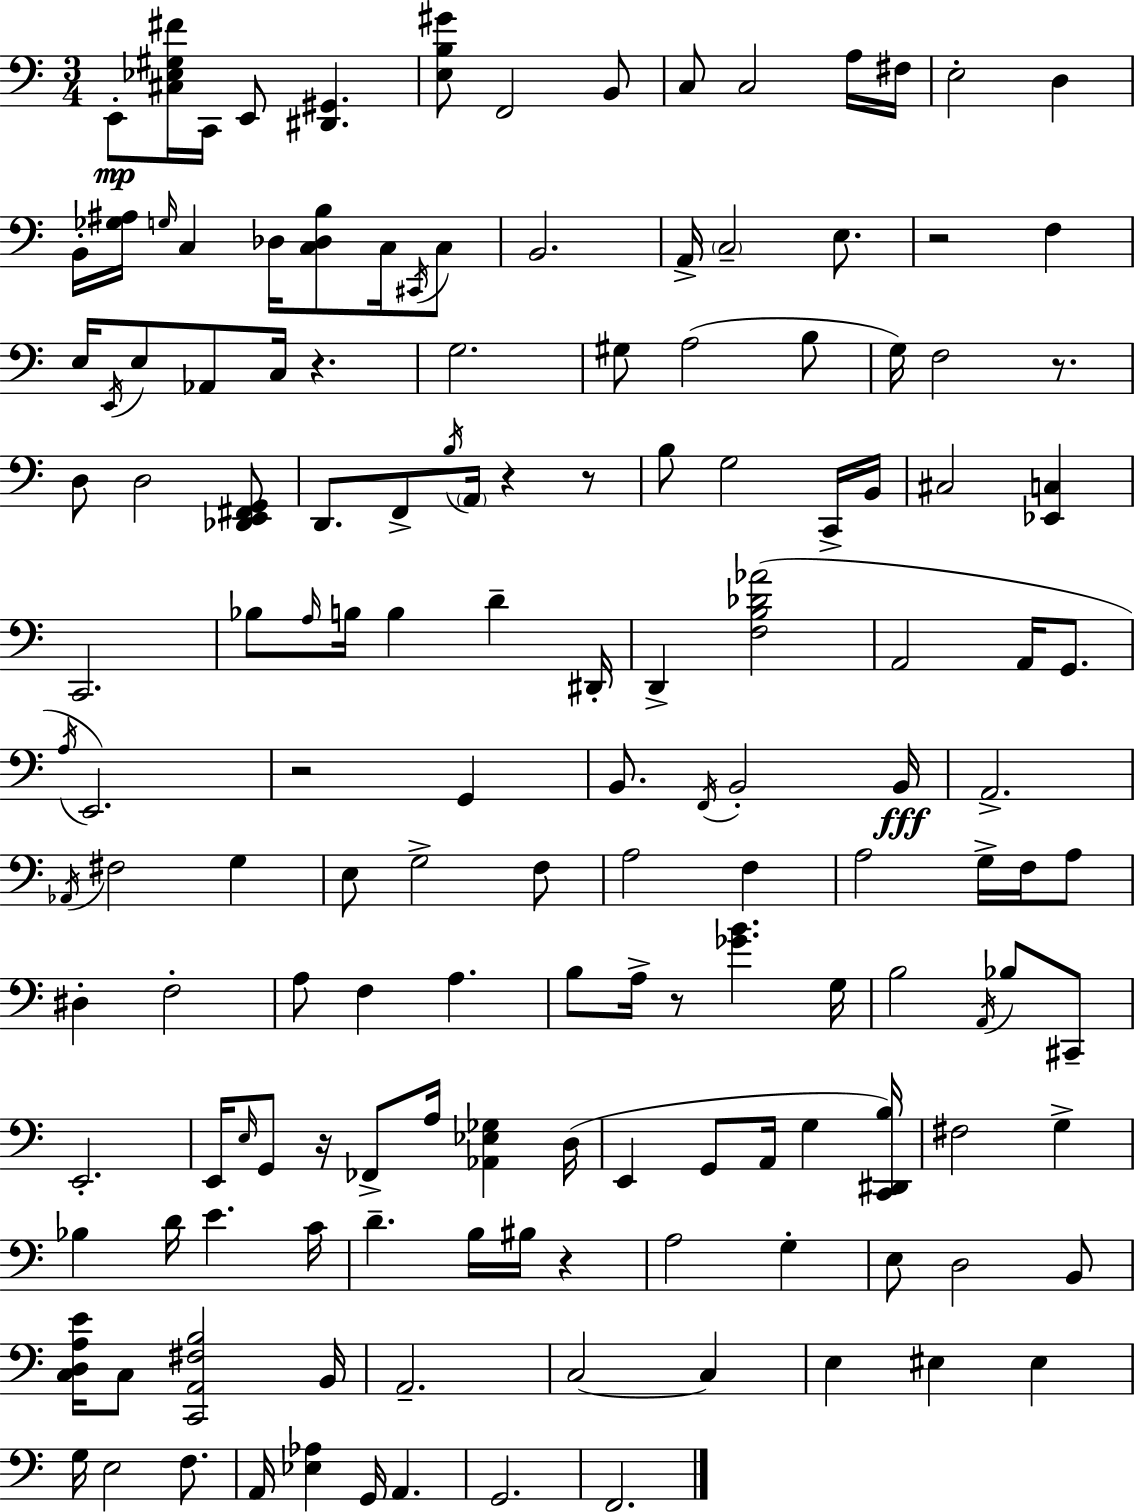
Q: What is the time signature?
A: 3/4